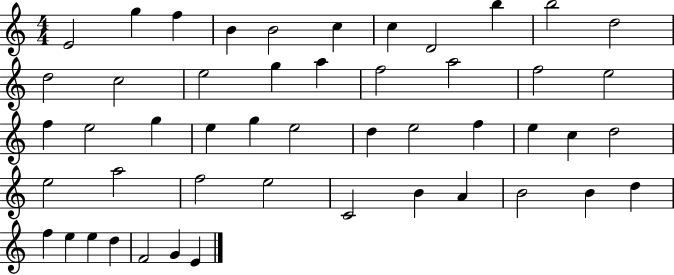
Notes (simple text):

E4/h G5/q F5/q B4/q B4/h C5/q C5/q D4/h B5/q B5/h D5/h D5/h C5/h E5/h G5/q A5/q F5/h A5/h F5/h E5/h F5/q E5/h G5/q E5/q G5/q E5/h D5/q E5/h F5/q E5/q C5/q D5/h E5/h A5/h F5/h E5/h C4/h B4/q A4/q B4/h B4/q D5/q F5/q E5/q E5/q D5/q F4/h G4/q E4/q